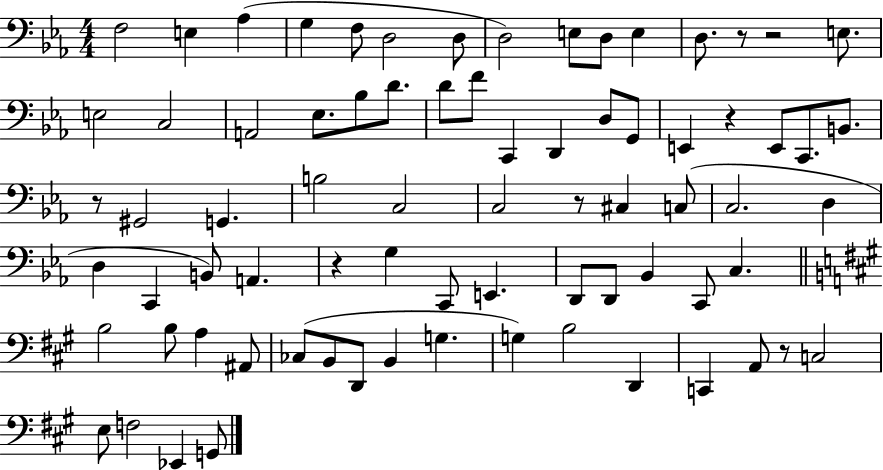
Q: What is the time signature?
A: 4/4